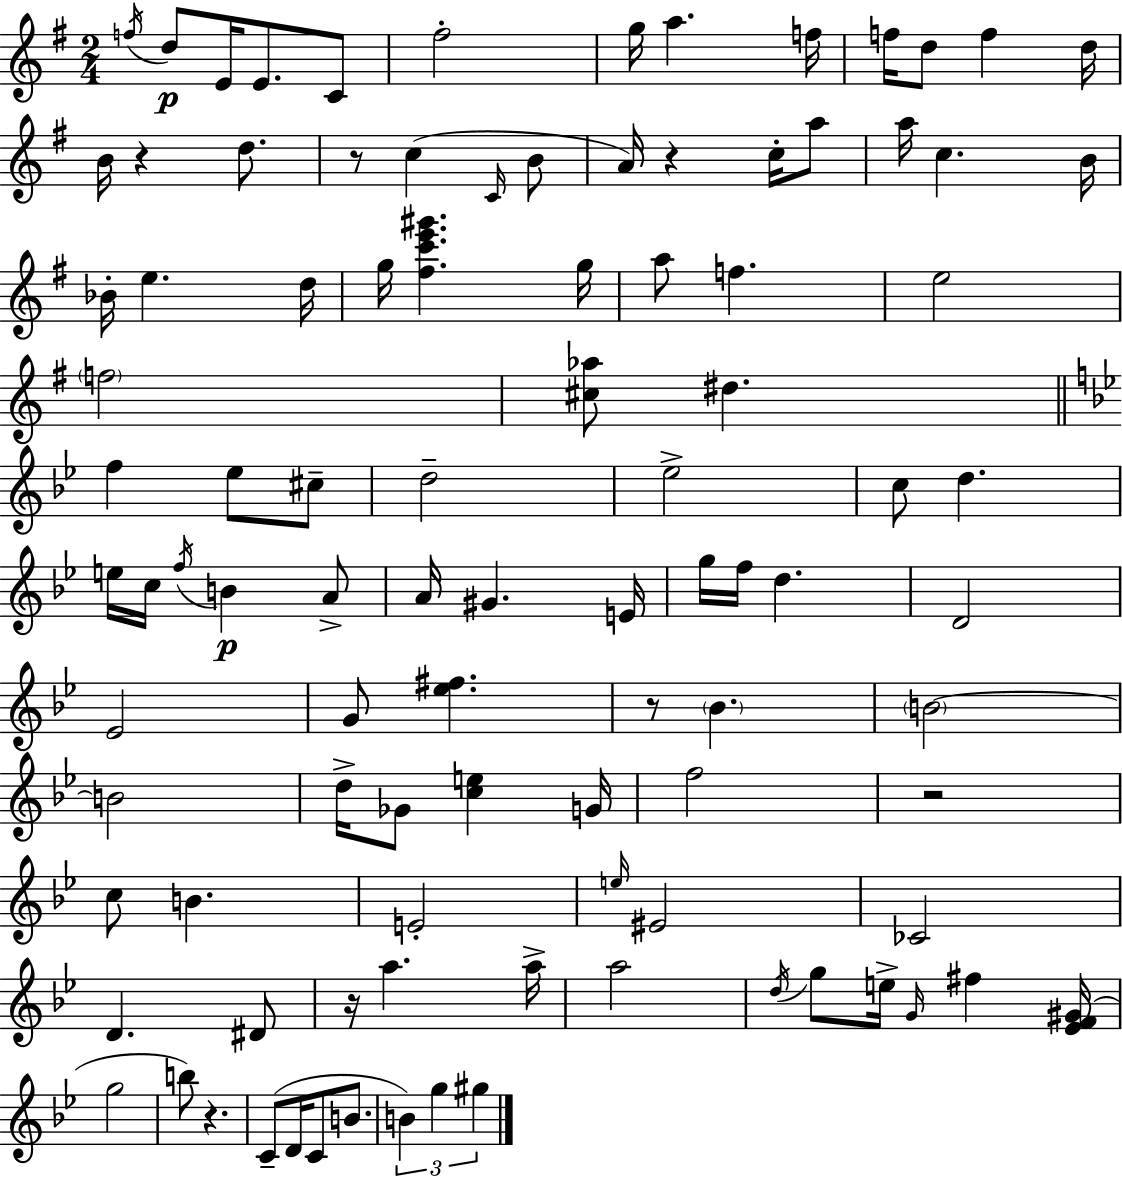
{F5/s} D5/e E4/s E4/e. C4/e F#5/h G5/s A5/q. F5/s F5/s D5/e F5/q D5/s B4/s R/q D5/e. R/e C5/q {C4/s} B4/e A4/s R/q C5/s A5/e A5/s C5/q. B4/s Bb4/s E5/q. D5/s G5/s [F#5,C6,E6,G#6]/q. G5/s A5/e F5/q. E5/h F5/h [C#5,Ab5]/e D#5/q. F5/q Eb5/e C#5/e D5/h Eb5/h C5/e D5/q. E5/s C5/s {F5/s} B4/q A4/e A4/s G#4/q. E4/s G5/s F5/s D5/q. D4/h Eb4/h G4/e [Eb5,F#5]/q. R/e Bb4/q. B4/h B4/h D5/s Gb4/e [C5,E5]/q G4/s F5/h R/h C5/e B4/q. E4/h {E5/s} E#4/h Cb4/h D4/q. D#4/e R/s A5/q. A5/s A5/h {D5/s} G5/e E5/s {G4/s} F#5/q [Eb4,F4,G#4]/s G5/h B5/e R/q. C4/e D4/s C4/e B4/e. 3(B4/q G5/q G#5/q)